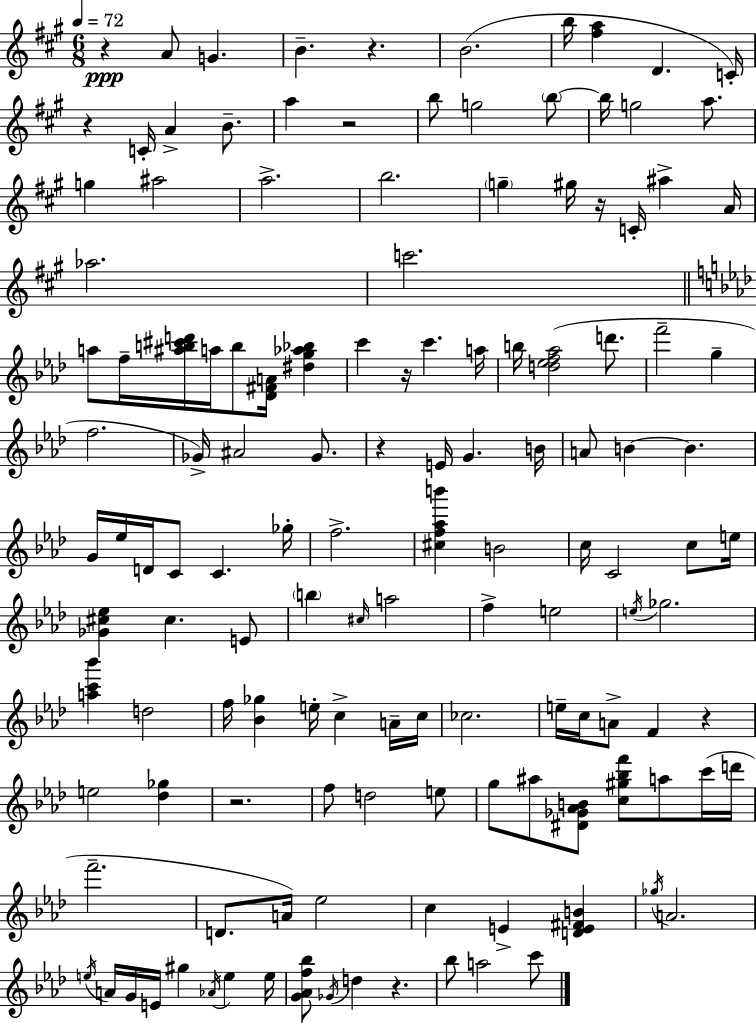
{
  \clef treble
  \numericTimeSignature
  \time 6/8
  \key a \major
  \tempo 4 = 72
  r4\ppp a'8 g'4. | b'4.-- r4. | b'2.( | b''16 <fis'' a''>4 d'4. c'16-.) | \break r4 c'16-. a'4-> b'8.-- | a''4 r2 | b''8 g''2 \parenthesize b''8~ | b''16 g''2 a''8. | \break g''4 ais''2 | a''2.-> | b''2. | \parenthesize g''4-- gis''16 r16 c'16-. ais''4-> a'16 | \break aes''2. | c'''2. | \bar "||" \break \key aes \major a''8 f''16-- <ais'' b'' cis''' d'''>16 a''16 b''8 <des' fis' a'>16 <dis'' g'' aes'' bes''>4 | c'''4 r16 c'''4. a''16 | b''16 <d'' ees'' f'' aes''>2( d'''8. | f'''2-- g''4-- | \break f''2. | ges'16->) ais'2 ges'8. | r4 e'16 g'4. b'16 | a'8 b'4~ b'4. | \break g'16 ees''16 d'16 c'8 c'4. ges''16-. | f''2.-> | <cis'' f'' aes'' b'''>4 b'2 | c''16 c'2 c''8 e''16 | \break <ges' cis'' ees''>4 cis''4. e'8 | \parenthesize b''4 \grace { cis''16 } a''2 | f''4-> e''2 | \acciaccatura { e''16 } ges''2. | \break <a'' c''' bes'''>4 d''2 | f''16 <bes' ges''>4 e''16-. c''4-> a'16-- c''16 | ces''2. | e''16-- c''16 a'8-> f'4 r4 | \break e''2 <des'' ges''>4 | r2. | f''8 d''2 e''8 | g''8 ais''8 <dis' ges' aes' b'>8 <c'' gis'' bes'' f'''>8 a''8 c'''16( d'''16 | \break f'''2.-- | d'8. a'16) ees''2 | c''4 e'4-> <d' e' fis' b'>4 | \acciaccatura { ges''16 } a'2. | \break \acciaccatura { e''16 } a'16 g'16 e'16 gis''4 \acciaccatura { aes'16 } e''4 e''16 | <g' aes' f'' bes''>8 \acciaccatura { ges'16 } d''4 r4. | bes''8 a''2 c'''8 | \bar "|."
}